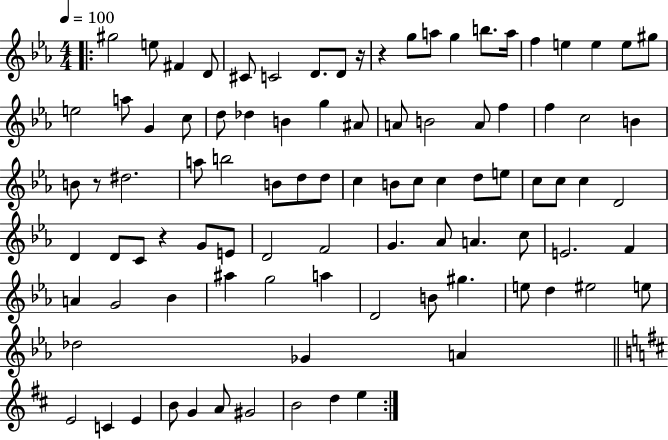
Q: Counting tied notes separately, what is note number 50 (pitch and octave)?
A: C5